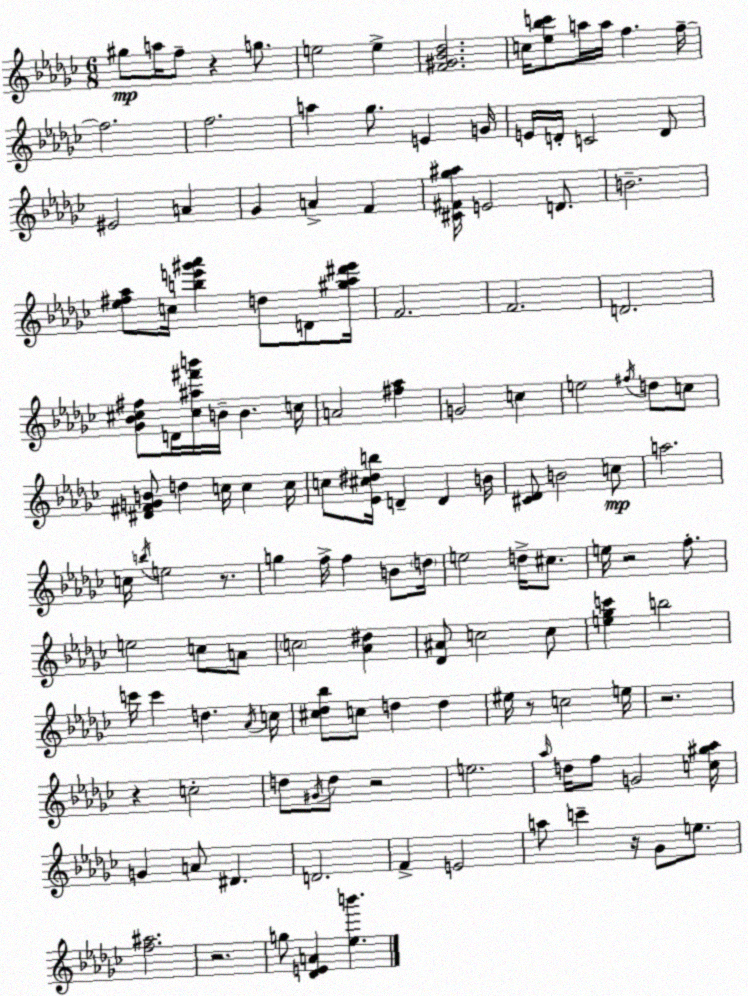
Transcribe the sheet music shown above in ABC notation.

X:1
T:
M:6/8
L:1/8
K:Ebm
!mp!^g =a/2 !tenuto!f z2 =g3/2 | =e4 !accent!=e2 | [F^GBd]6 | =c/2 [eb=c'] =a/2 =a/2 f3 !tenuto!f/2- |
f6 | f6 | =a2 g3/2 =E2 =G/2 | =E/2 .=D/2 =C4 =D |
^E4 =A2 | G2 !accent!=A2 F2 | [^C^Fg^a]/2 =E4 =D3/2 | !tenuto!=B6 |
[e^fa] =c/2 [=b=e'^g'a']2 =d =D [^ga^d'=e']/2 | F6 | F6 | =D6 |
[GB^c^f] =D/2 [^c^a^f'=b']/2 !tenuto!=B/2 =B3 =c/2 | =A4 [^f_a]2 | =G4 =c2 | =e4 {/^f/2} =d =c |
[^D^F=G=B] =d2 =c/2 =c2 =c/2 | =c [E^c^d=b]/2 !tenuto!=D2 =D2 =B/2 | [^CD] =B4 !mp!=c | =a6 |
=c/2 {/=b/2} =e4 z3/2 | =g2 !accent!f/2 f2 =B =d/2 | =e4 !accent!=d/2 ^c3/2 | =e/2 z4 .f3/2 |
=e4 =c =A | =c4 [A^d]2 | [D^A] =c4 =c | [=eg=c']2 =b4 |
=c'/2 =c'2 =d3 {/A/2} =c/2 | [^cdb] =c =d2 =d2 | ^e/2 z =c4 =e/2 | z6 |
z2 .=c4 | =d {/^G/2} =d z4 | =e6 | {a/2} =d/2 f =G4 [=c^ga]/2 |
=G2 =A ^D3 | =D6 | !accent!F2 =E4 | =a !tenuto!=c'2 z/2 G =e3/2 |
[f^a]6 | z6 | =g [D=E=A]2 [_e=b']3 |]